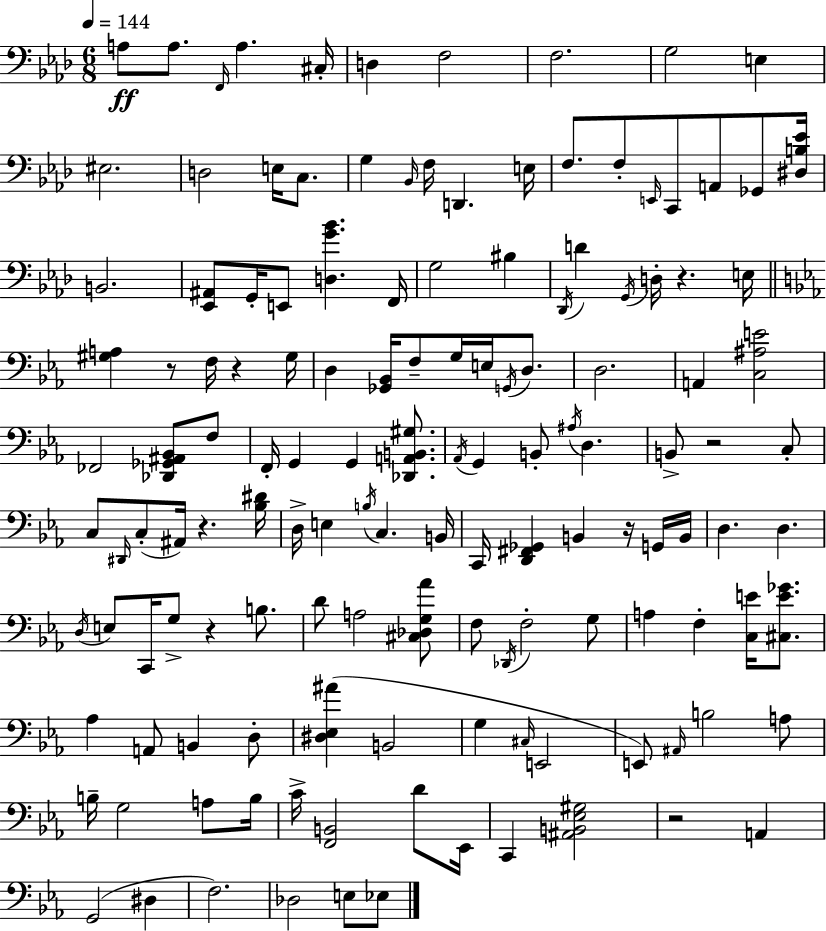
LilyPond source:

{
  \clef bass
  \numericTimeSignature
  \time 6/8
  \key aes \major
  \tempo 4 = 144
  a8\ff a8. \grace { f,16 } a4. cis16-. | d4 f2 | f2. | g2 e4 | \break eis2. | d2 e16 c8. | g4 \grace { bes,16 } f16 d,4. e16 | f8. f8-. \grace { e,16 } c,8 a,8 ges,8 <dis b ees'>16 | \break b,2. | <ees, ais,>8 g,16-. e,8 <d g' bes'>4. f,16 | g2 bis4 | \acciaccatura { des,16 } d'4 \acciaccatura { g,16 } d16-. r4. e16 | \break \bar "||" \break \key ees \major <gis a>4 r8 f16 r4 gis16 | d4 <ges, bes,>16 f8-- g16 e16 \acciaccatura { g,16 } d8. | d2. | a,4 <c ais e'>2 | \break fes,2 <des, ges, ais, bes,>8 f8 | f,16-. g,4 g,4 <des, a, b, gis>8. | \acciaccatura { aes,16 } g,4 b,8-. \acciaccatura { ais16 } d4. | b,8-> r2 c8-. | \break c8 \grace { dis,16 }( c8-. ais,16) r4. <bes dis'>16 | d16-> e4 \acciaccatura { b16 } c4. b,16 | c,16 <d, fis, ges,>4 b,4 r16 g,16 b,16 | d4. d4. | \break \acciaccatura { d16 } e8 c,16 g8-> r4 b8. | d'8 a2 <cis des g aes'>8 | f8 \acciaccatura { des,16 } f2-. g8 | a4 f4-. <c e'>16 <cis e' ges'>8. | \break aes4 a,8 b,4 d8-. | <dis ees ais'>4( b,2 | g4 \grace { cis16 } e,2 | e,8) \grace { ais,16 } b2 a8 | \break b16-- g2 a8 b16 | c'16-> <f, b,>2 d'8 ees,16 | c,4 <ais, b, ees gis>2 | r2 a,4 | \break g,2( dis4 | f2.) | des2 e8 ees8 | \bar "|."
}